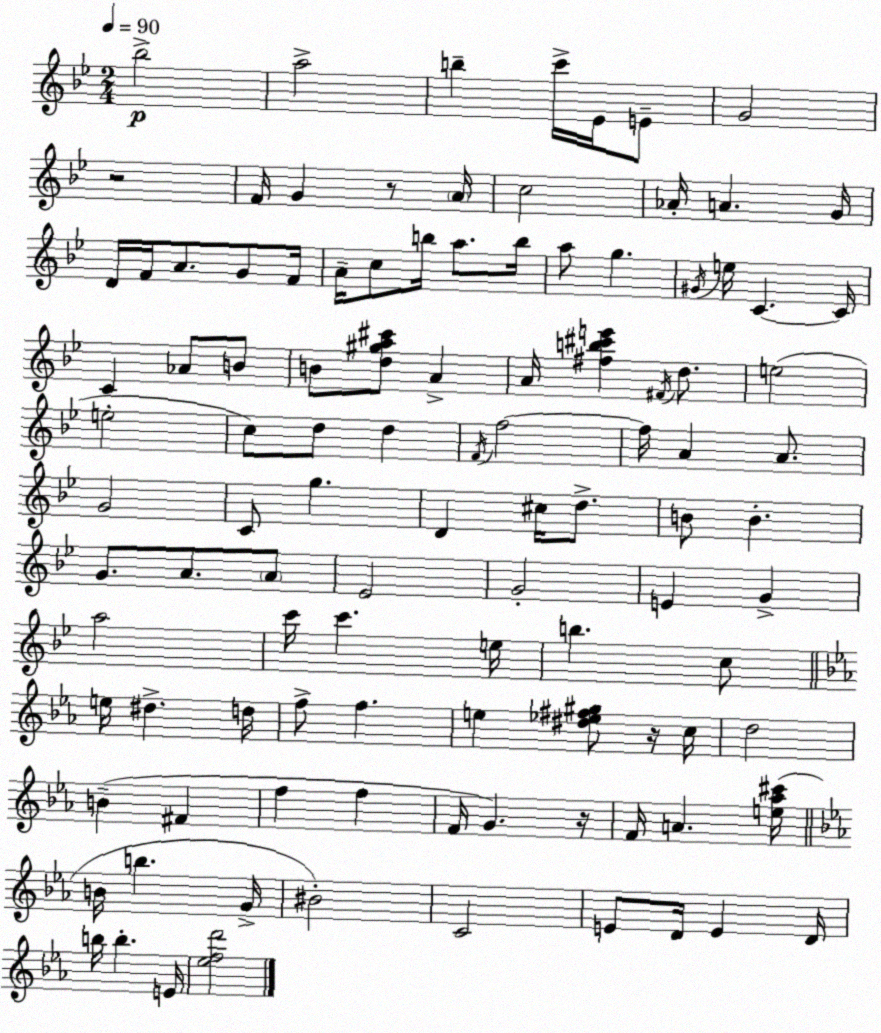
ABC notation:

X:1
T:
M:2/4
L:1/8
Q:1/4=90
K:Bb
!p!!accent!b4 | !accent!a4 | !tenuto!=b2 !accent!c'/2 E/2 !tenuto!=E | G4 |
z4 | F/2 G2 z A/2 | c4 | ._A/2 =A3 G/2 |
D/2 F/2 A3/2 G F/2 | !tenuto!A/2 c =b/2 a3/2 =b/2 | a g3 | {/^G/2} =e/2 C3- C/2 |
C2 _A =B | =B [d^ga^c'] !accent!A2 | A/2 [^f=b^c'=e']2 {/^F/2} d3/2 | (=e4 |
.=e4 | c) d d2 | {/F/2} f4- | f/2 A2 A3/2 |
G4 | C g3 | D2 ^c/2 !accent!d3/2 | =B .=B3 |
G3/2 A3/2 A | E4 | .G4 | =E2 !accent!G2 |
a4 | c'/2 c'3 =e/2 | =b3 c ||
K:Eb
=e/2 !accent!^d3 =d/2 | !accent!f f3 | =e2 [^d_e^f^g] z/2 c/2 | d4 |
(!tenuto!=B2 ^F2 | f2 f2 | F/2 G3) z/2 | F/2 =A3 ([=e_a^c']/2 ||
K:Eb
=B/2 =b3 !accent!G/2 | .^B4) | C4 | =E D/2 =E2 D/2 |
=b/2 .=b3 =E/2 | [efd']4 |]